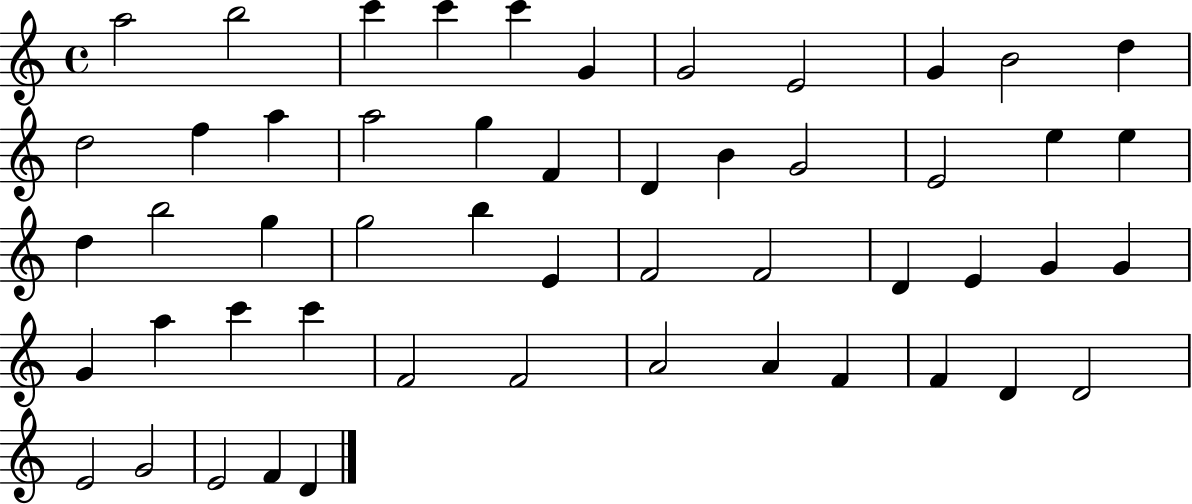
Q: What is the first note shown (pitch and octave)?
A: A5